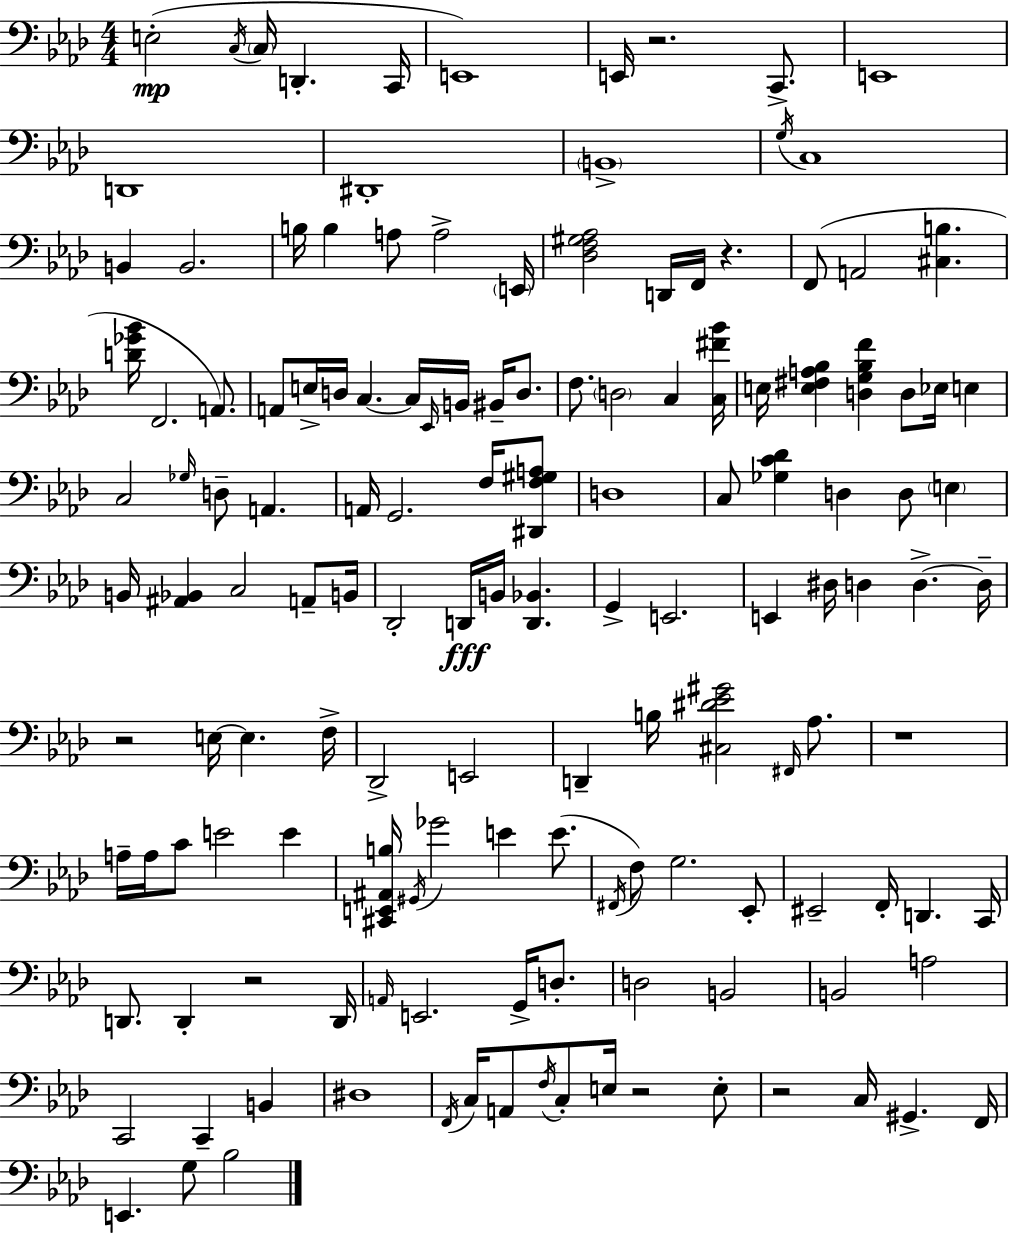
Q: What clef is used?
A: bass